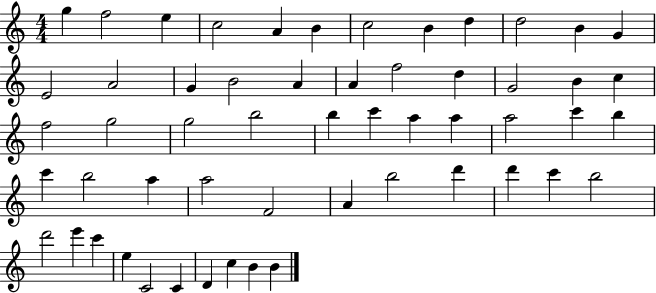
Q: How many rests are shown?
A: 0